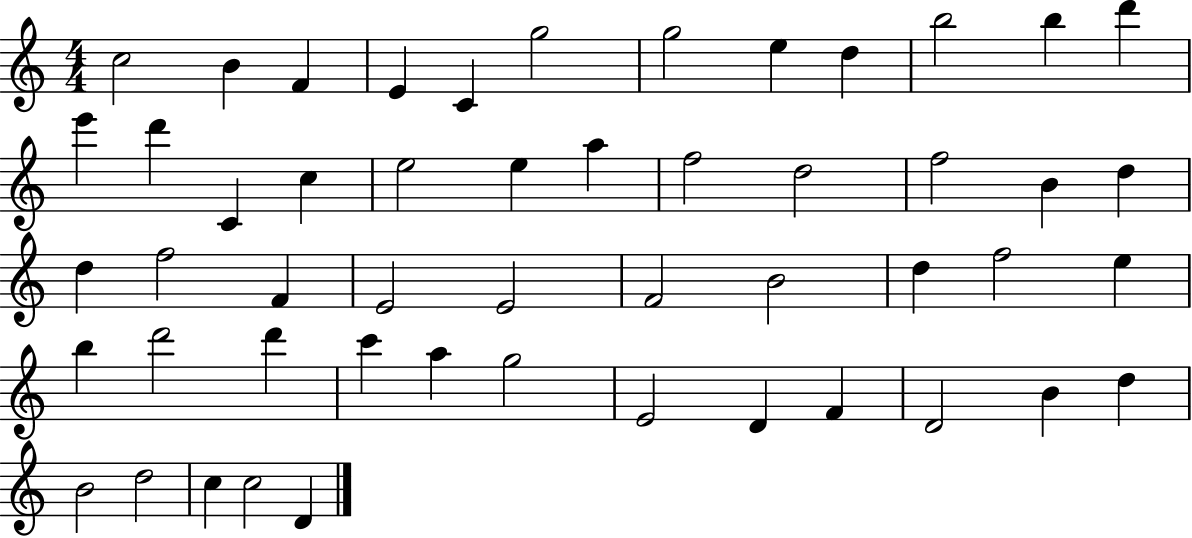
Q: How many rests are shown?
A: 0